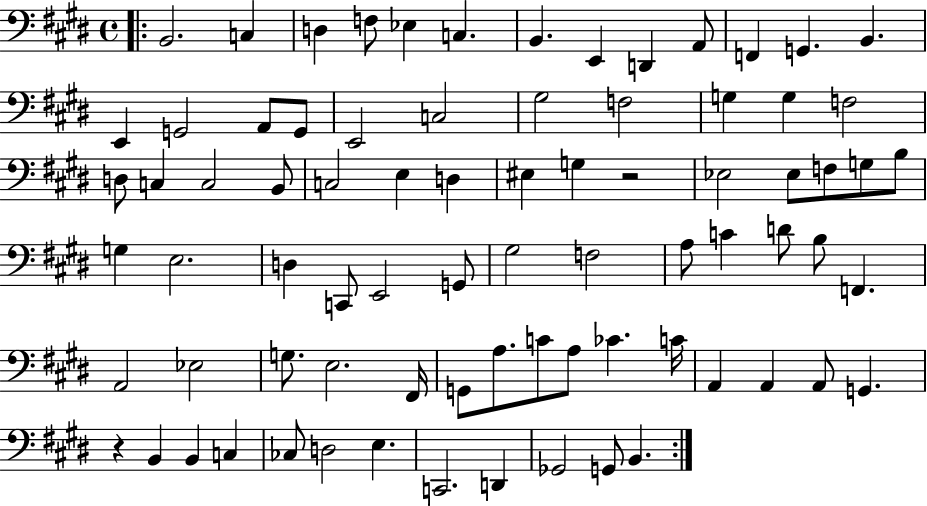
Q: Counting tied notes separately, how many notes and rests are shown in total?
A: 79